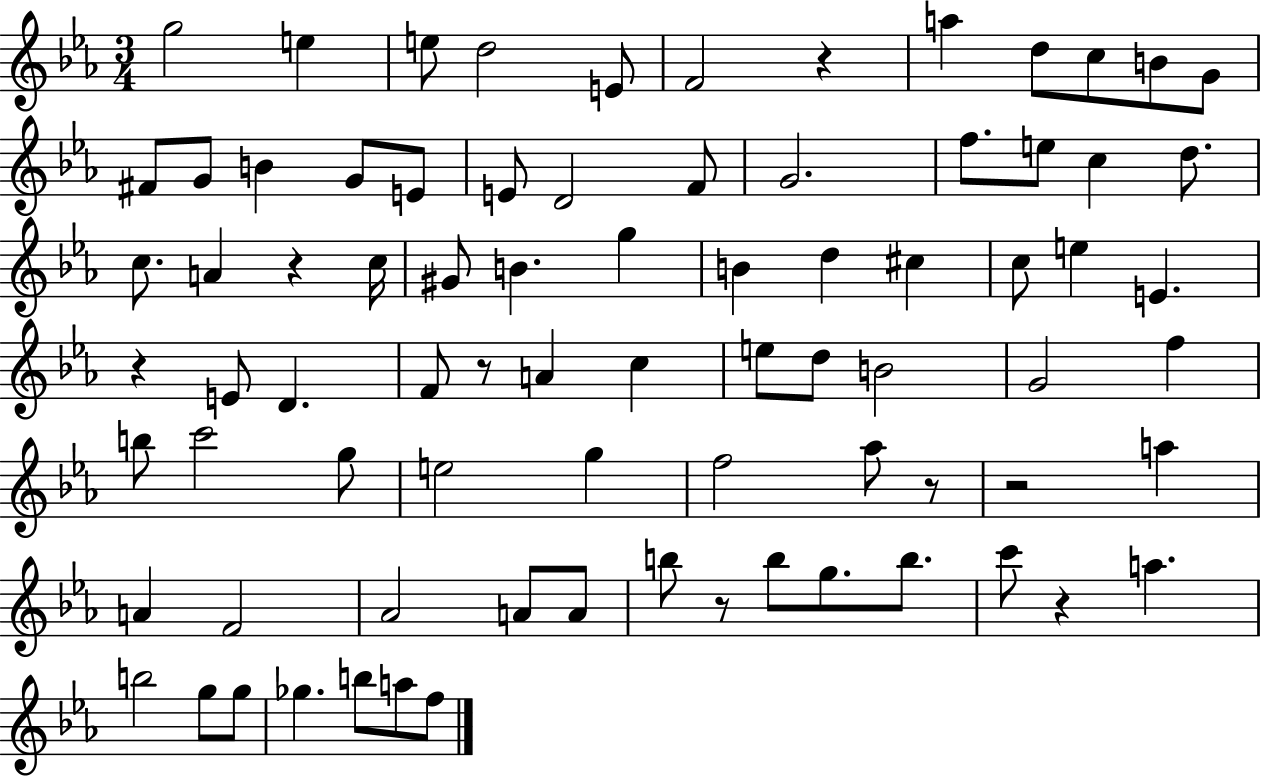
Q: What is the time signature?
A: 3/4